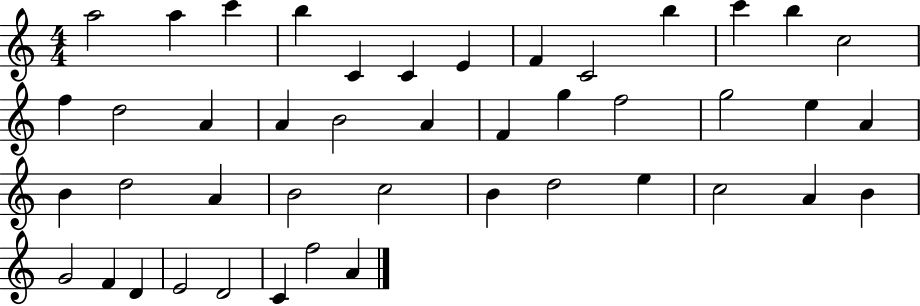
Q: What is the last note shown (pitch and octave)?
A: A4